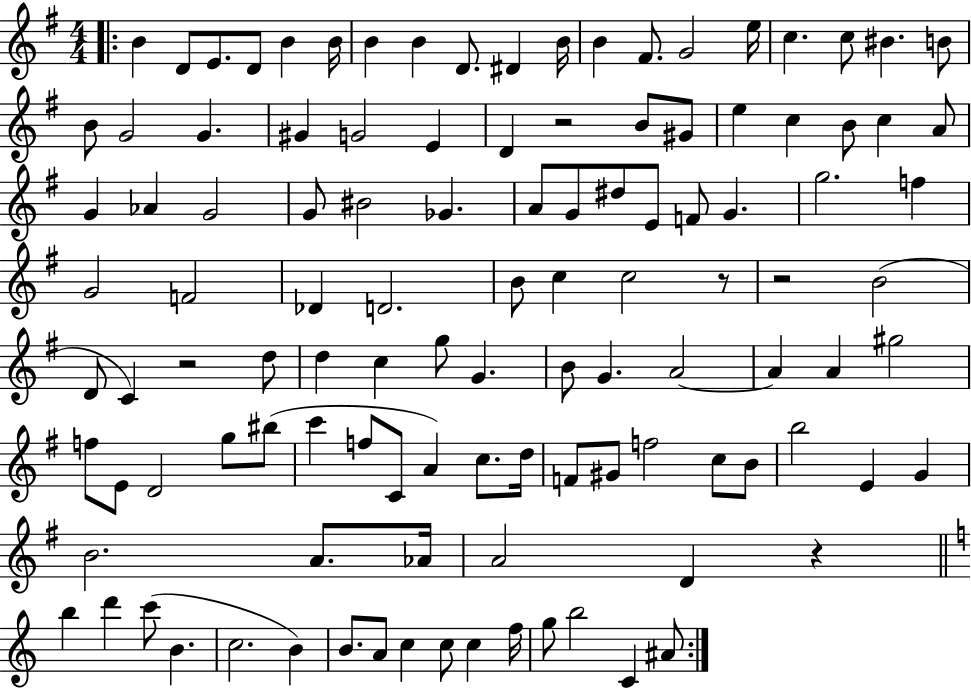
{
  \clef treble
  \numericTimeSignature
  \time 4/4
  \key g \major
  \repeat volta 2 { \bar ".|:" b'4 d'8 e'8. d'8 b'4 b'16 | b'4 b'4 d'8. dis'4 b'16 | b'4 fis'8. g'2 e''16 | c''4. c''8 bis'4. b'8 | \break b'8 g'2 g'4. | gis'4 g'2 e'4 | d'4 r2 b'8 gis'8 | e''4 c''4 b'8 c''4 a'8 | \break g'4 aes'4 g'2 | g'8 bis'2 ges'4. | a'8 g'8 dis''8 e'8 f'8 g'4. | g''2. f''4 | \break g'2 f'2 | des'4 d'2. | b'8 c''4 c''2 r8 | r2 b'2( | \break d'8 c'4) r2 d''8 | d''4 c''4 g''8 g'4. | b'8 g'4. a'2~ | a'4 a'4 gis''2 | \break f''8 e'8 d'2 g''8 bis''8( | c'''4 f''8 c'8 a'4) c''8. d''16 | f'8 gis'8 f''2 c''8 b'8 | b''2 e'4 g'4 | \break b'2. a'8. aes'16 | a'2 d'4 r4 | \bar "||" \break \key c \major b''4 d'''4 c'''8( b'4. | c''2. b'4) | b'8. a'8 c''4 c''8 c''4 f''16 | g''8 b''2 c'4 ais'8 | \break }
}